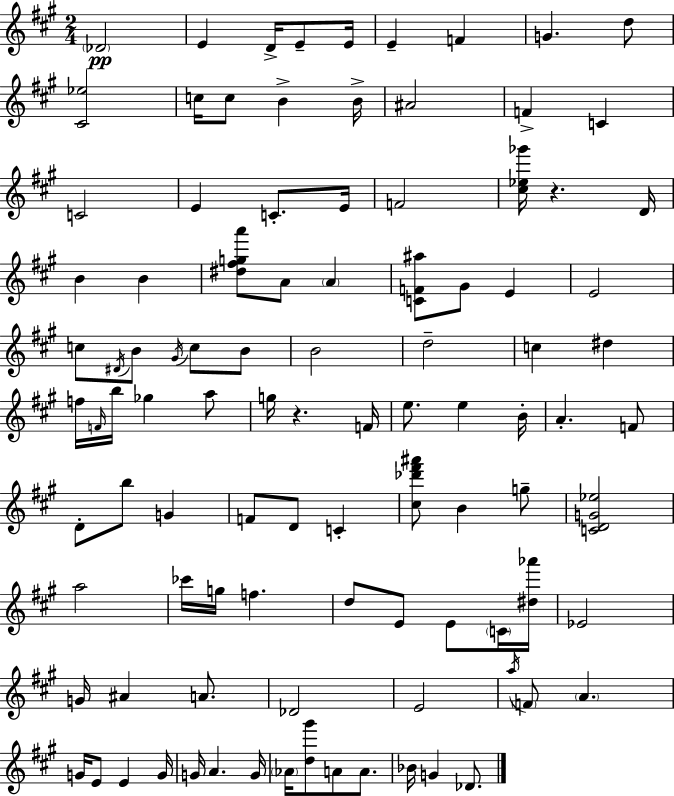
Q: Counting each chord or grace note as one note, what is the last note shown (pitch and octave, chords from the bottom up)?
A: Db4